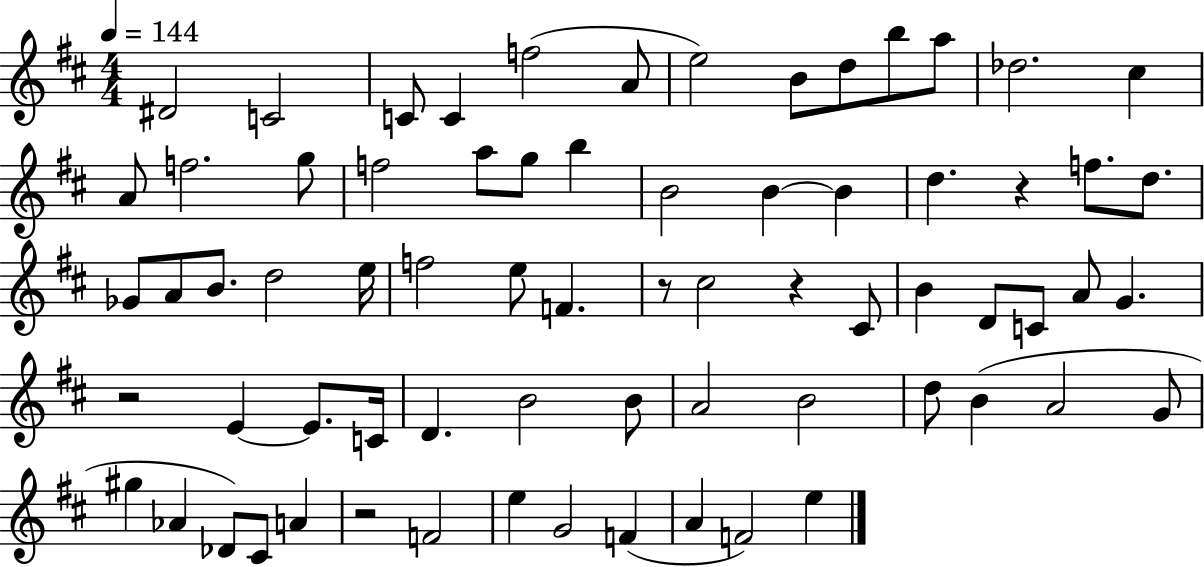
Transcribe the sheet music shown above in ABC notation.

X:1
T:
M:4/4
L:1/8
Q:1/4=144
K:D
^D4 =C4 | =C =C2 (=f4 A | e4) B d b a | _d6 c2 |
A =f6 g | =f4 a g b2 | B4 B2- B2 | d3 z2 =f3/2 d3/2 |
_G A B3/2 d4 e/2 | =f4 e =F3 | z c4 z2 C | B2 D =C A G3 |
z4 E2- E3/2 =C/2 | D3 B4 B | A4 B4 | d (B2 A4 G |
^g2 _A2 _D) C =A2 | z4 =F4 | e2 G4 (=F2 | A2 =F4) e2 |]